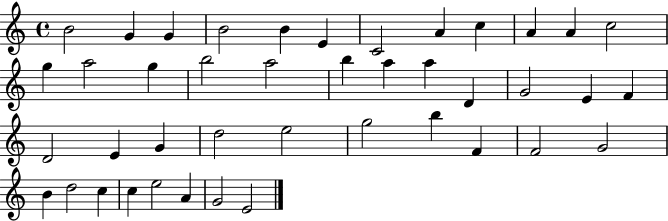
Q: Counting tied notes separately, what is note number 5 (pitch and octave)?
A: B4